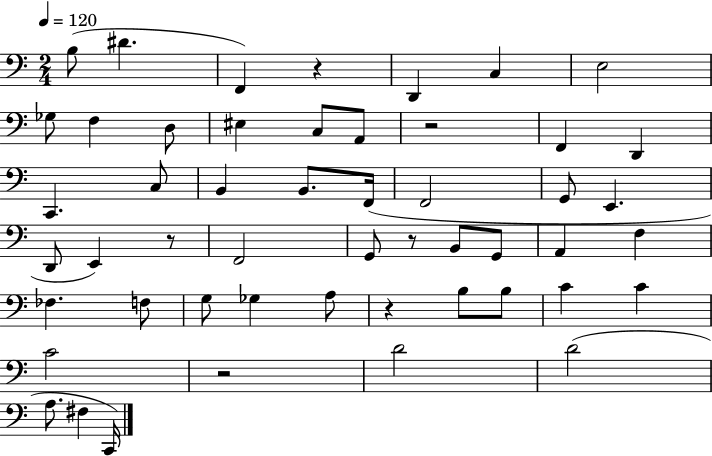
B3/e D#4/q. F2/q R/q D2/q C3/q E3/h Gb3/e F3/q D3/e E#3/q C3/e A2/e R/h F2/q D2/q C2/q. C3/e B2/q B2/e. F2/s F2/h G2/e E2/q. D2/e E2/q R/e F2/h G2/e R/e B2/e G2/e A2/q F3/q Fb3/q. F3/e G3/e Gb3/q A3/e R/q B3/e B3/e C4/q C4/q C4/h R/h D4/h D4/h A3/e. F#3/q C2/s